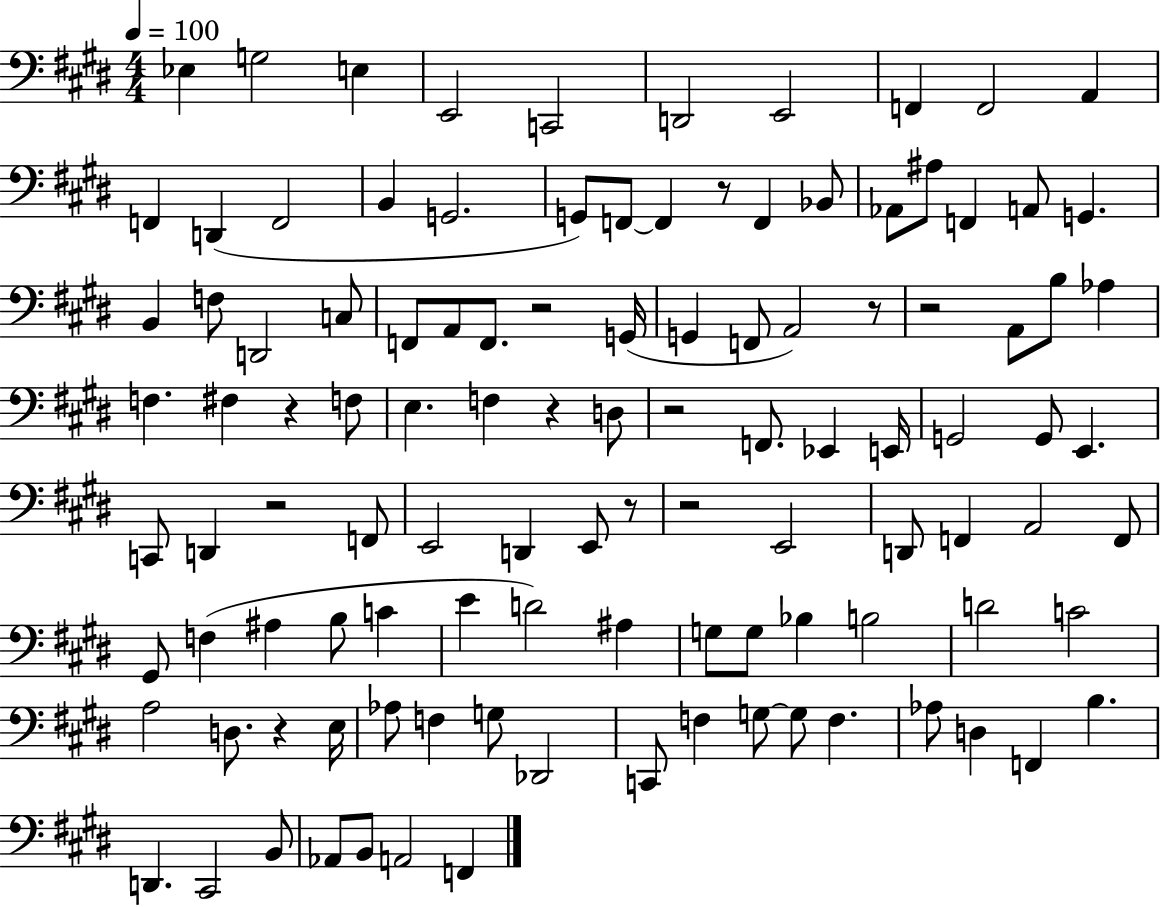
Eb3/q G3/h E3/q E2/h C2/h D2/h E2/h F2/q F2/h A2/q F2/q D2/q F2/h B2/q G2/h. G2/e F2/e F2/q R/e F2/q Bb2/e Ab2/e A#3/e F2/q A2/e G2/q. B2/q F3/e D2/h C3/e F2/e A2/e F2/e. R/h G2/s G2/q F2/e A2/h R/e R/h A2/e B3/e Ab3/q F3/q. F#3/q R/q F3/e E3/q. F3/q R/q D3/e R/h F2/e. Eb2/q E2/s G2/h G2/e E2/q. C2/e D2/q R/h F2/e E2/h D2/q E2/e R/e R/h E2/h D2/e F2/q A2/h F2/e G#2/e F3/q A#3/q B3/e C4/q E4/q D4/h A#3/q G3/e G3/e Bb3/q B3/h D4/h C4/h A3/h D3/e. R/q E3/s Ab3/e F3/q G3/e Db2/h C2/e F3/q G3/e G3/e F3/q. Ab3/e D3/q F2/q B3/q. D2/q. C#2/h B2/e Ab2/e B2/e A2/h F2/q